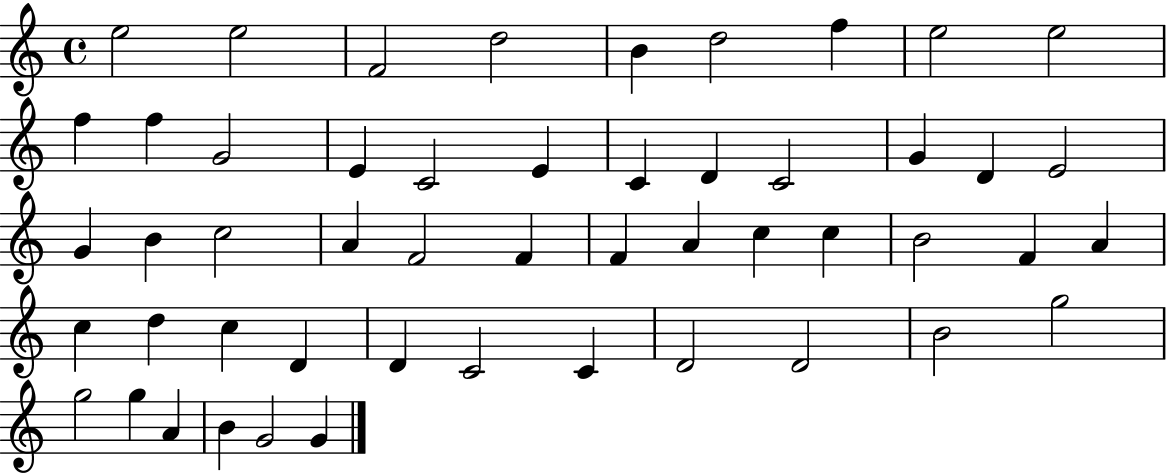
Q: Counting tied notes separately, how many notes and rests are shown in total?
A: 51